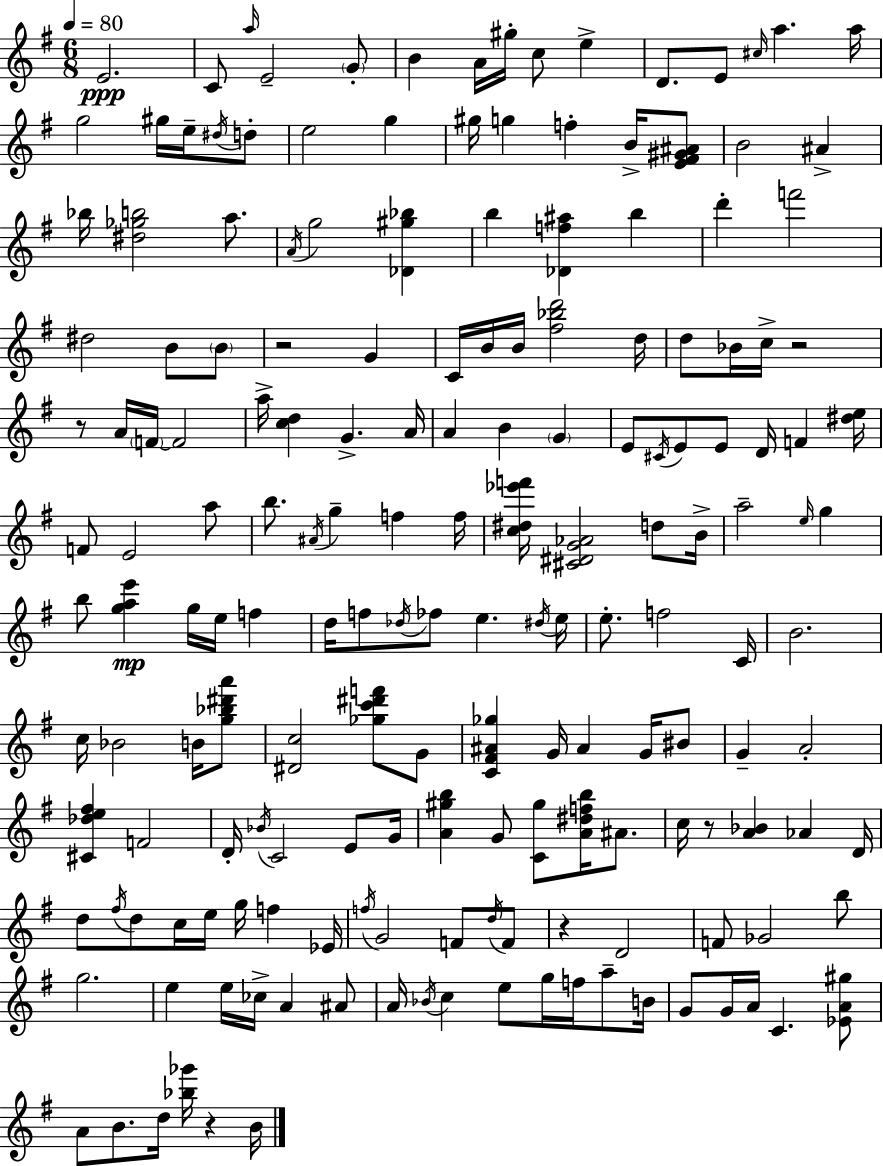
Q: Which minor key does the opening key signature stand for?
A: E minor